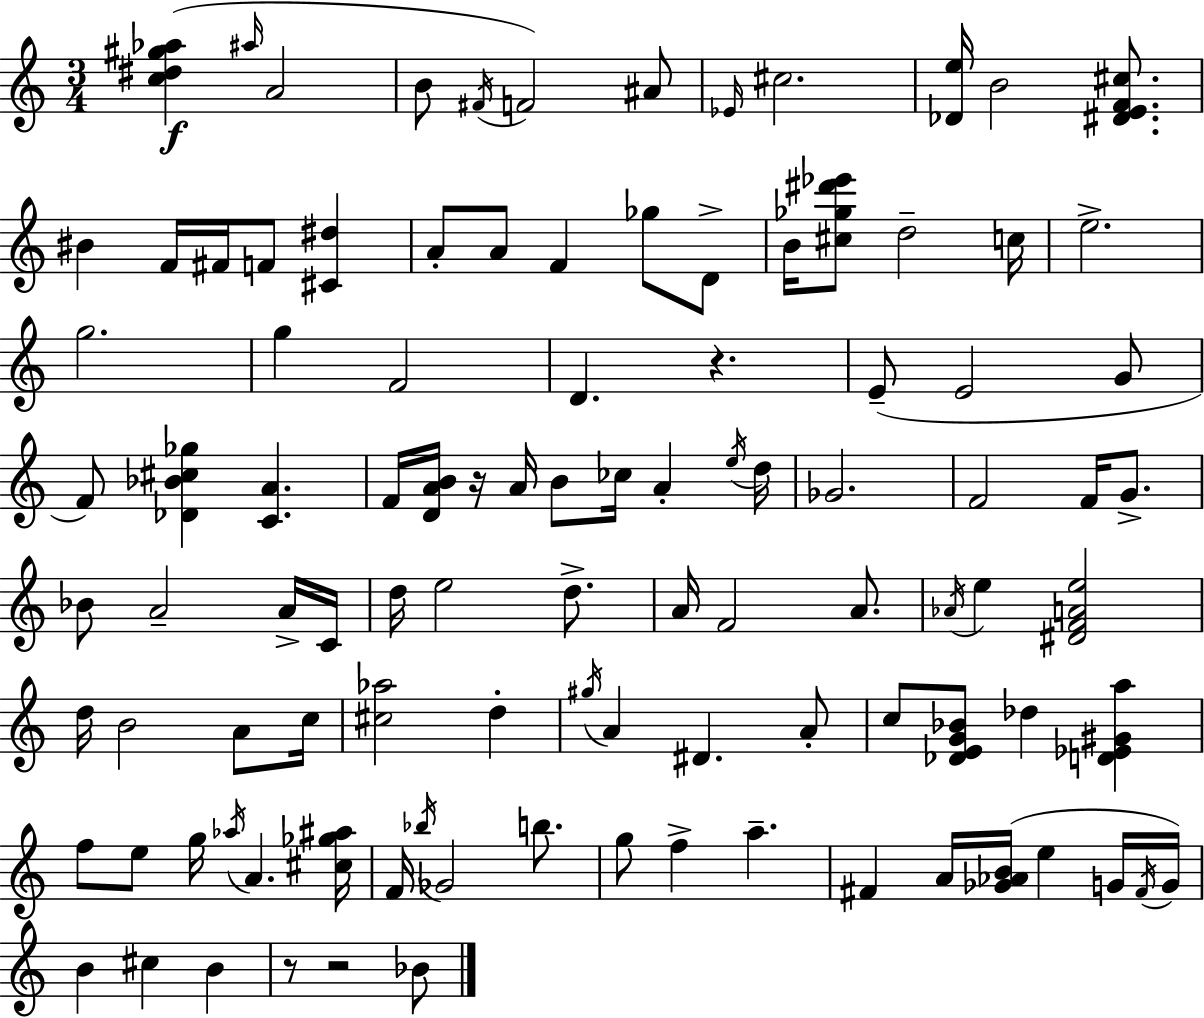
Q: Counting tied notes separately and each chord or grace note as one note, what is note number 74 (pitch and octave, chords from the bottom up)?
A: [Db4,E4,G4,Bb4]